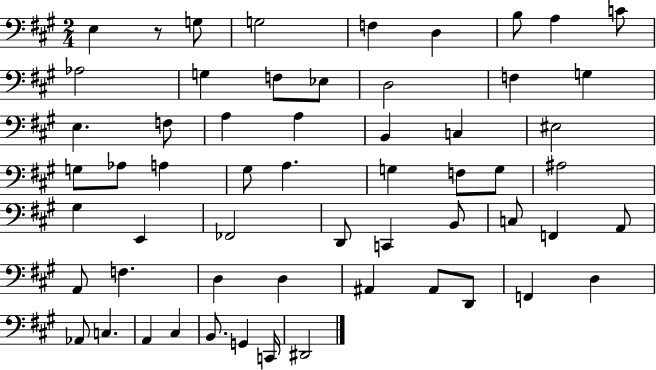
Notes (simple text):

E3/q R/e G3/e G3/h F3/q D3/q B3/e A3/q C4/e Ab3/h G3/q F3/e Eb3/e D3/h F3/q G3/q E3/q. F3/e A3/q A3/q B2/q C3/q E#3/h G3/e Ab3/e A3/q G#3/e A3/q. G3/q F3/e G3/e A#3/h G#3/q E2/q Fb2/h D2/e C2/q B2/e C3/e F2/q A2/e A2/e F3/q. D3/q D3/q A#2/q A#2/e D2/e F2/q D3/q Ab2/e C3/q. A2/q C#3/q B2/e. G2/q C2/s D#2/h